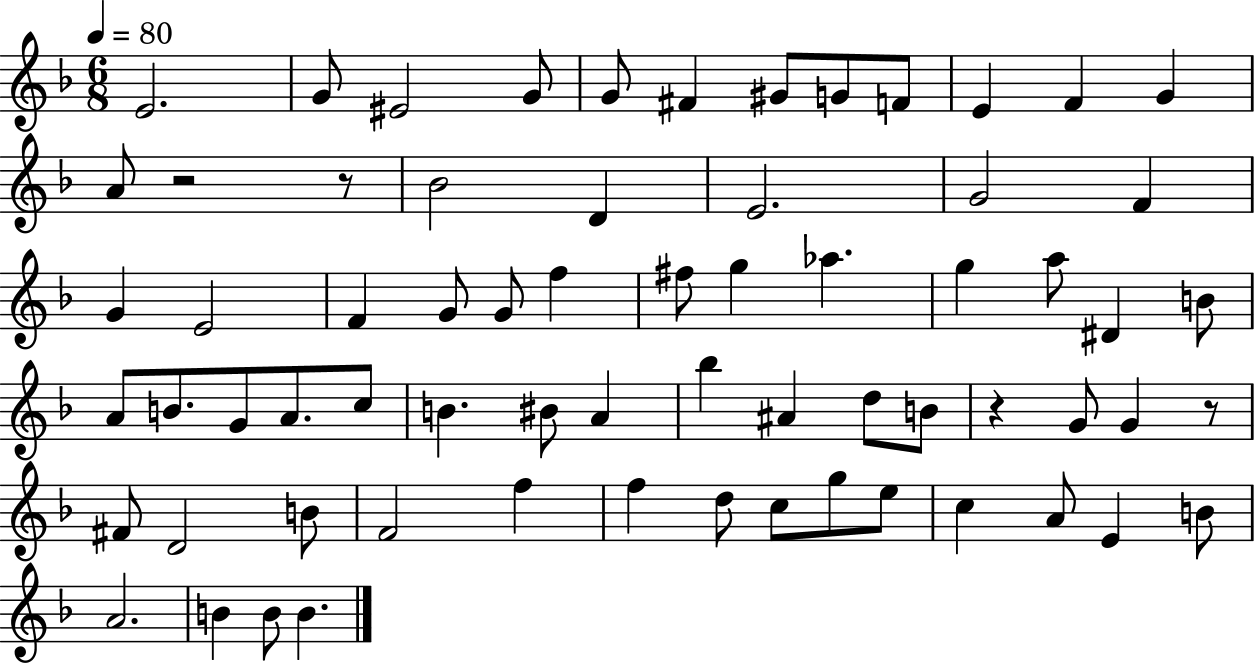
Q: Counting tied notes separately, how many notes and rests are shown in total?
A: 67